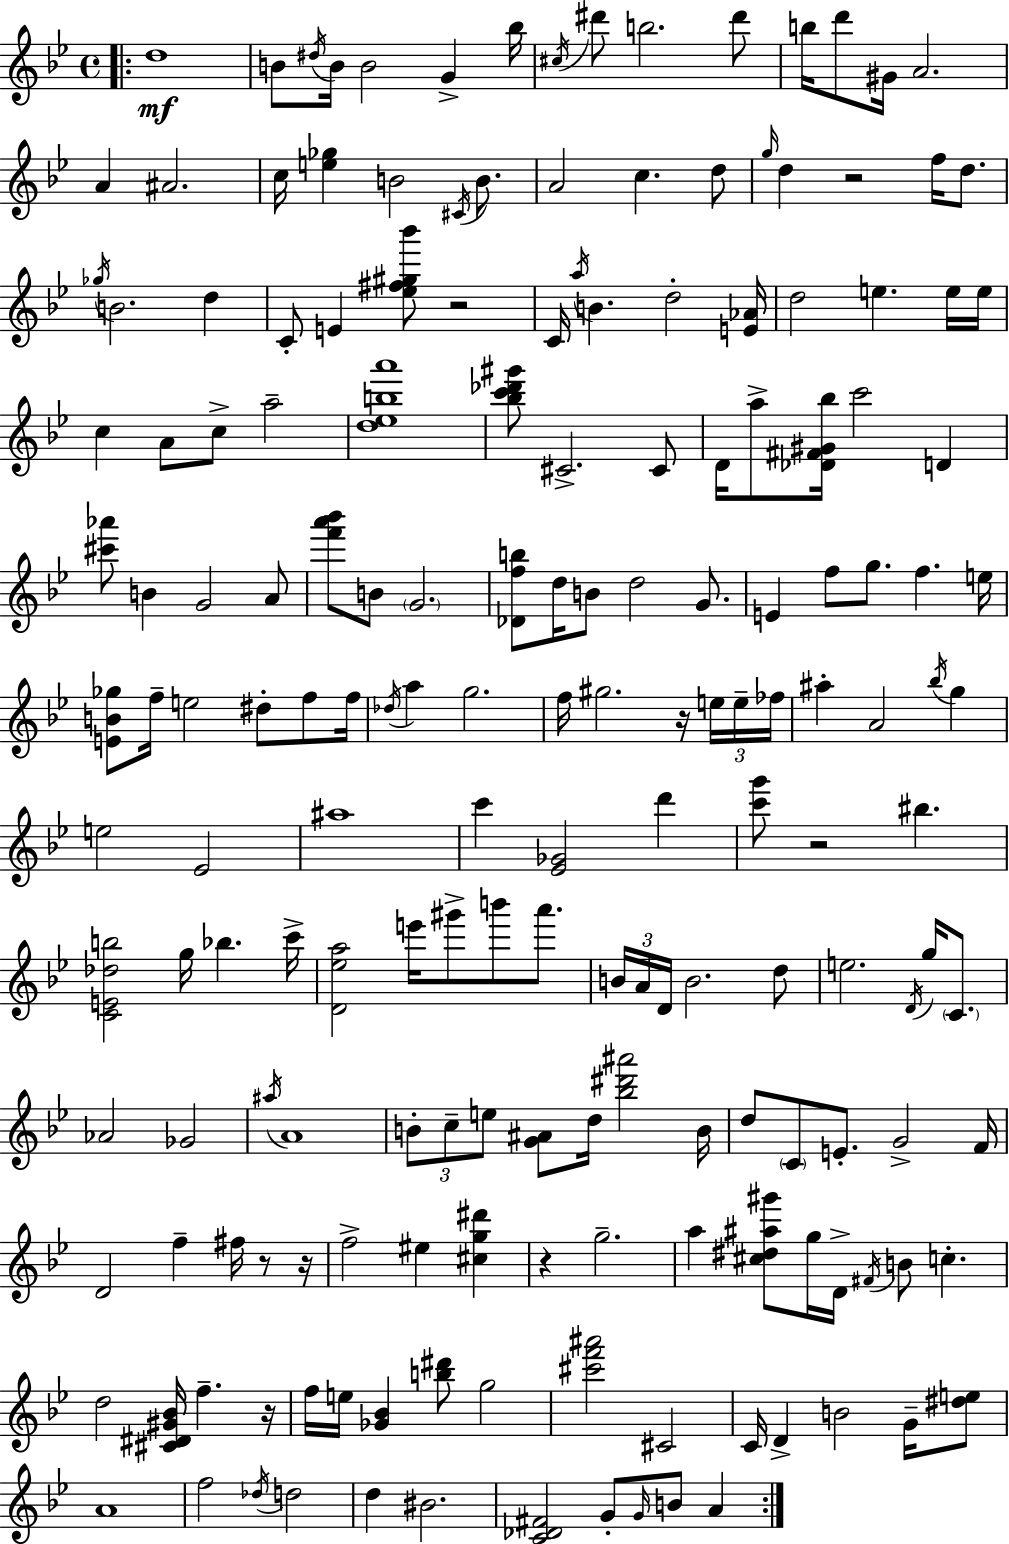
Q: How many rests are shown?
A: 8